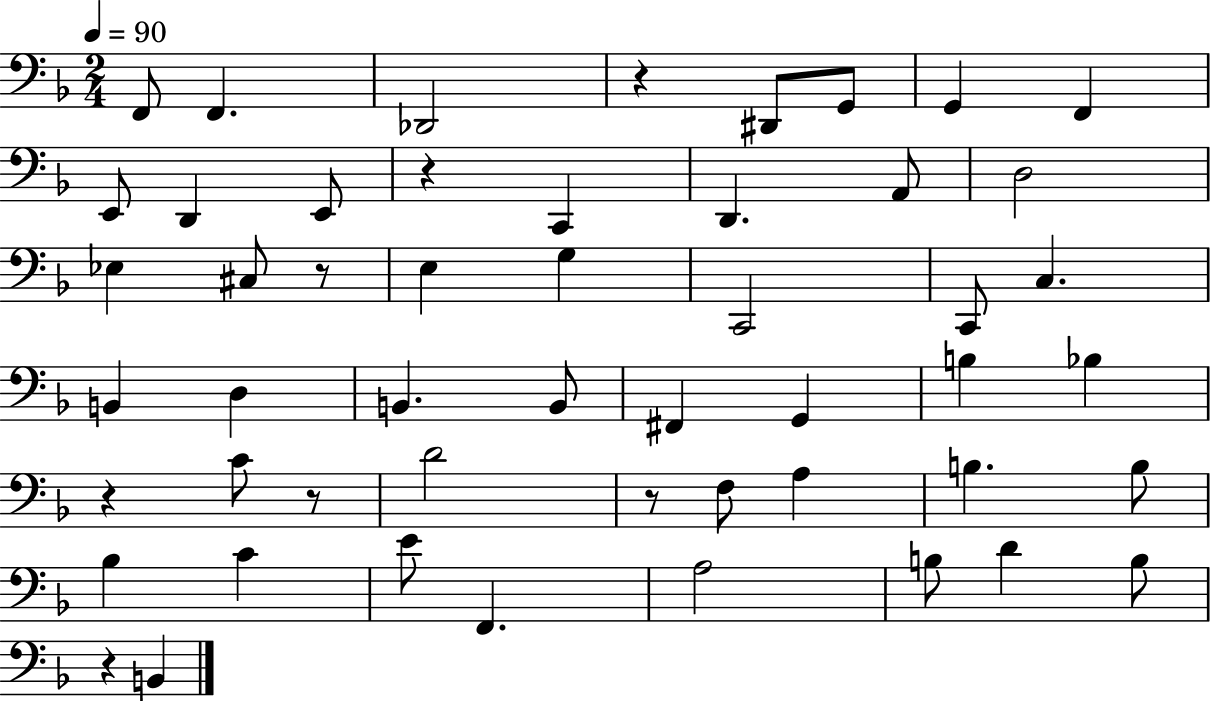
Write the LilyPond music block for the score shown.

{
  \clef bass
  \numericTimeSignature
  \time 2/4
  \key f \major
  \tempo 4 = 90
  f,8 f,4. | des,2 | r4 dis,8 g,8 | g,4 f,4 | \break e,8 d,4 e,8 | r4 c,4 | d,4. a,8 | d2 | \break ees4 cis8 r8 | e4 g4 | c,2 | c,8 c4. | \break b,4 d4 | b,4. b,8 | fis,4 g,4 | b4 bes4 | \break r4 c'8 r8 | d'2 | r8 f8 a4 | b4. b8 | \break bes4 c'4 | e'8 f,4. | a2 | b8 d'4 b8 | \break r4 b,4 | \bar "|."
}